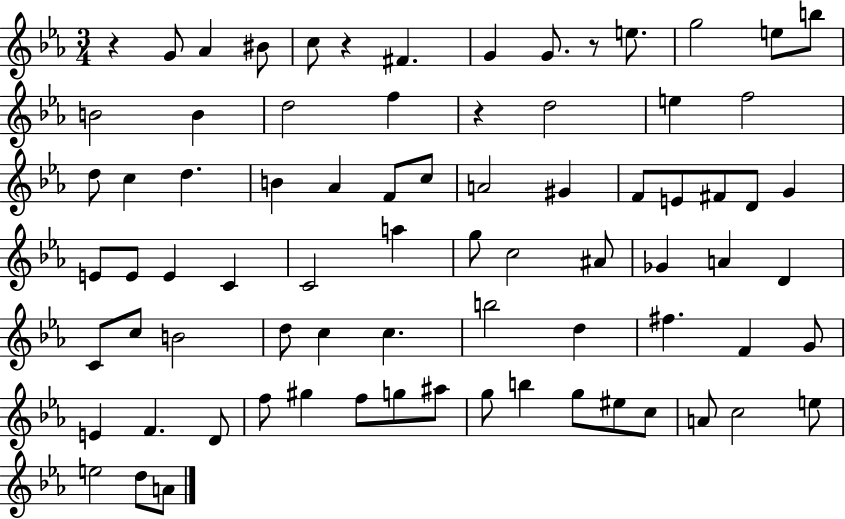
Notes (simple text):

R/q G4/e Ab4/q B#4/e C5/e R/q F#4/q. G4/q G4/e. R/e E5/e. G5/h E5/e B5/e B4/h B4/q D5/h F5/q R/q D5/h E5/q F5/h D5/e C5/q D5/q. B4/q Ab4/q F4/e C5/e A4/h G#4/q F4/e E4/e F#4/e D4/e G4/q E4/e E4/e E4/q C4/q C4/h A5/q G5/e C5/h A#4/e Gb4/q A4/q D4/q C4/e C5/e B4/h D5/e C5/q C5/q. B5/h D5/q F#5/q. F4/q G4/e E4/q F4/q. D4/e F5/e G#5/q F5/e G5/e A#5/e G5/e B5/q G5/e E#5/e C5/e A4/e C5/h E5/e E5/h D5/e A4/e